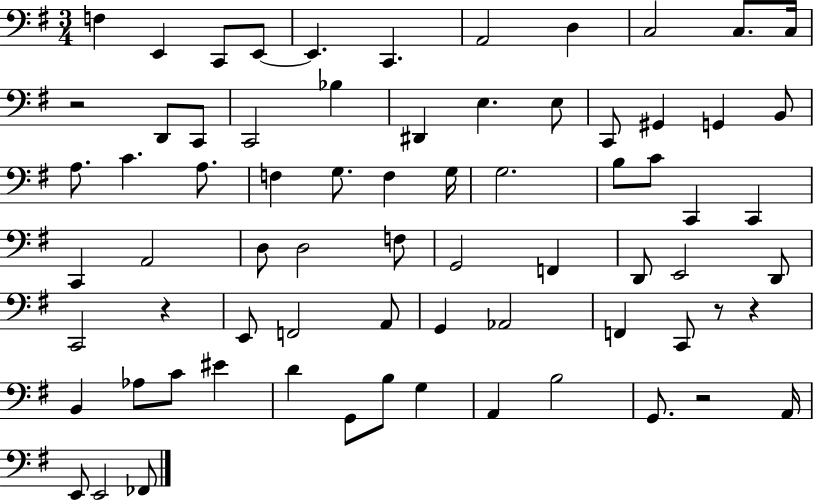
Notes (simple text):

F3/q E2/q C2/e E2/e E2/q. C2/q. A2/h D3/q C3/h C3/e. C3/s R/h D2/e C2/e C2/h Bb3/q D#2/q E3/q. E3/e C2/e G#2/q G2/q B2/e A3/e. C4/q. A3/e. F3/q G3/e. F3/q G3/s G3/h. B3/e C4/e C2/q C2/q C2/q A2/h D3/e D3/h F3/e G2/h F2/q D2/e E2/h D2/e C2/h R/q E2/e F2/h A2/e G2/q Ab2/h F2/q C2/e R/e R/q B2/q Ab3/e C4/e E#4/q D4/q G2/e B3/e G3/q A2/q B3/h G2/e. R/h A2/s E2/e E2/h Fb2/e